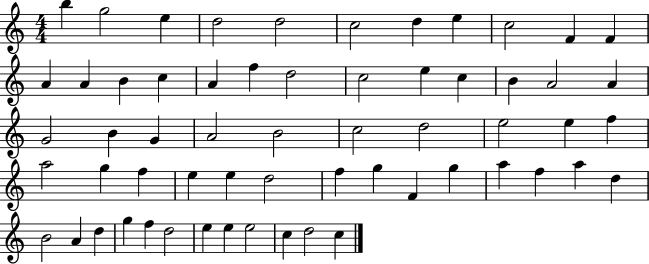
{
  \clef treble
  \numericTimeSignature
  \time 4/4
  \key c \major
  b''4 g''2 e''4 | d''2 d''2 | c''2 d''4 e''4 | c''2 f'4 f'4 | \break a'4 a'4 b'4 c''4 | a'4 f''4 d''2 | c''2 e''4 c''4 | b'4 a'2 a'4 | \break g'2 b'4 g'4 | a'2 b'2 | c''2 d''2 | e''2 e''4 f''4 | \break a''2 g''4 f''4 | e''4 e''4 d''2 | f''4 g''4 f'4 g''4 | a''4 f''4 a''4 d''4 | \break b'2 a'4 d''4 | g''4 f''4 d''2 | e''4 e''4 e''2 | c''4 d''2 c''4 | \break \bar "|."
}